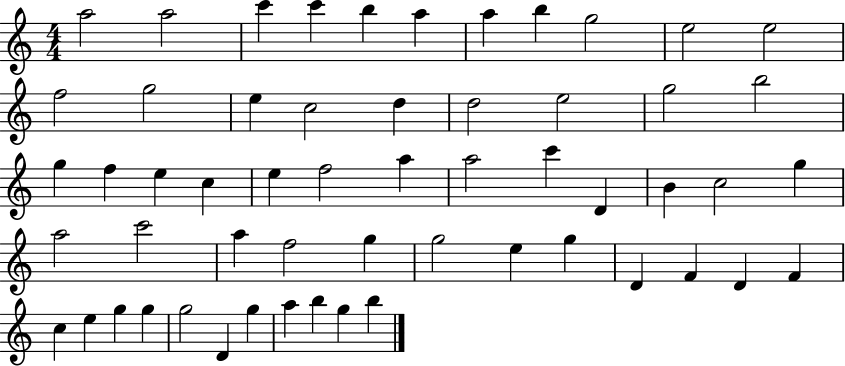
A5/h A5/h C6/q C6/q B5/q A5/q A5/q B5/q G5/h E5/h E5/h F5/h G5/h E5/q C5/h D5/q D5/h E5/h G5/h B5/h G5/q F5/q E5/q C5/q E5/q F5/h A5/q A5/h C6/q D4/q B4/q C5/h G5/q A5/h C6/h A5/q F5/h G5/q G5/h E5/q G5/q D4/q F4/q D4/q F4/q C5/q E5/q G5/q G5/q G5/h D4/q G5/q A5/q B5/q G5/q B5/q